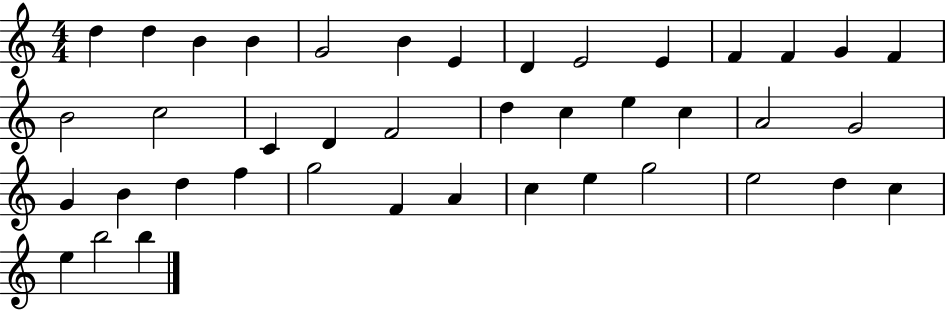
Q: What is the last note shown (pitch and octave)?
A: B5